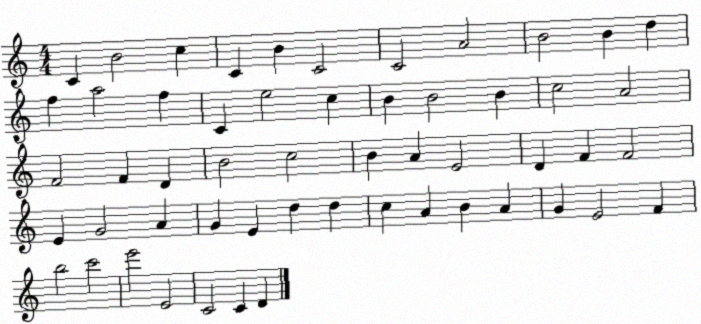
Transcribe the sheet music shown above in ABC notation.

X:1
T:
M:4/4
L:1/8
K:C
C2 B4 c2 | C2 B2 C4 | C4 A4 | B4 B2 d2 |
f2 a4 f2 | C2 e4 c2 | B2 B4 B2 | c4 A4 |
F4 F2 D2 | B4 c4 | B2 A2 E4 | D2 F2 F4 |
E2 G4 A2 | G2 E2 d2 d2 | c2 A2 B2 A2 | G2 E4 F2 |
b4 c'4 | e'4 E4 | C4 C2 D2 |]